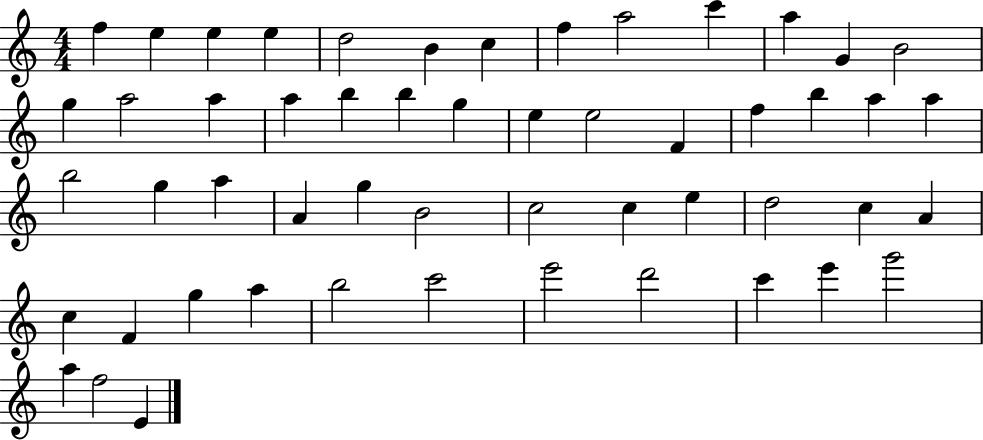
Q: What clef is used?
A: treble